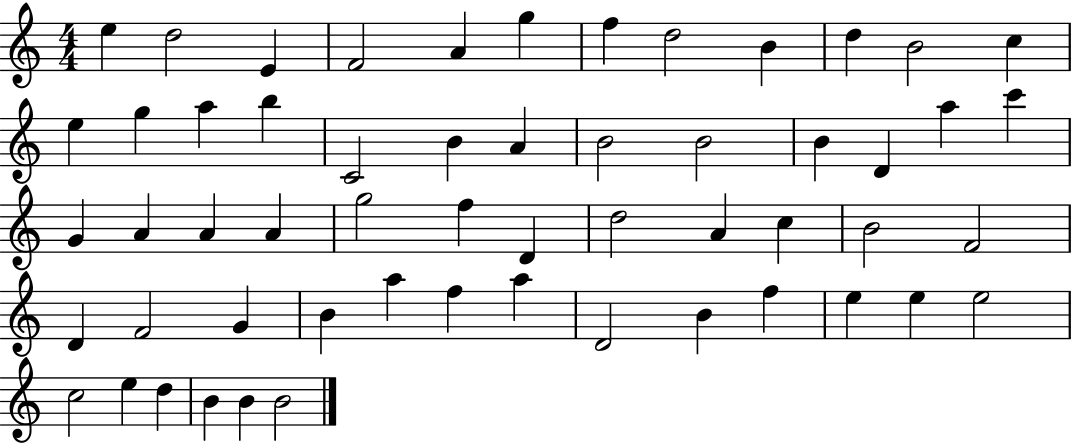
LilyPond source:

{
  \clef treble
  \numericTimeSignature
  \time 4/4
  \key c \major
  e''4 d''2 e'4 | f'2 a'4 g''4 | f''4 d''2 b'4 | d''4 b'2 c''4 | \break e''4 g''4 a''4 b''4 | c'2 b'4 a'4 | b'2 b'2 | b'4 d'4 a''4 c'''4 | \break g'4 a'4 a'4 a'4 | g''2 f''4 d'4 | d''2 a'4 c''4 | b'2 f'2 | \break d'4 f'2 g'4 | b'4 a''4 f''4 a''4 | d'2 b'4 f''4 | e''4 e''4 e''2 | \break c''2 e''4 d''4 | b'4 b'4 b'2 | \bar "|."
}